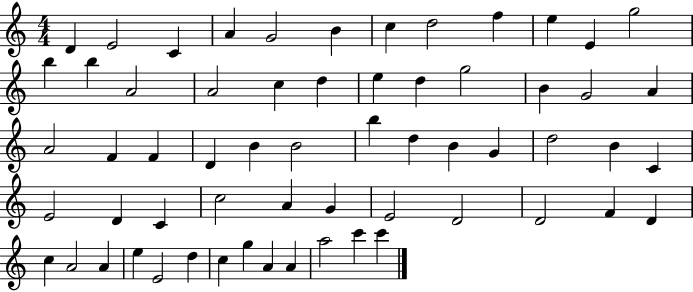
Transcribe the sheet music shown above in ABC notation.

X:1
T:
M:4/4
L:1/8
K:C
D2 E4 C2 | A2 G4 B2 | c2 d4 f2 | e2 E2 g4 |
b2 b2 A4 | A4 c2 d2 | e2 d2 g4 | B2 G4 A2 |
A4 F2 F2 | D2 B2 B4 | b2 d2 B2 G2 | d4 B2 C2 |
E4 D2 C2 | c4 A2 G2 | E4 D4 | D4 F2 D2 |
c2 A4 A2 | e2 E4 d2 | c2 g2 A2 A2 | a4 c'2 c'2 |]